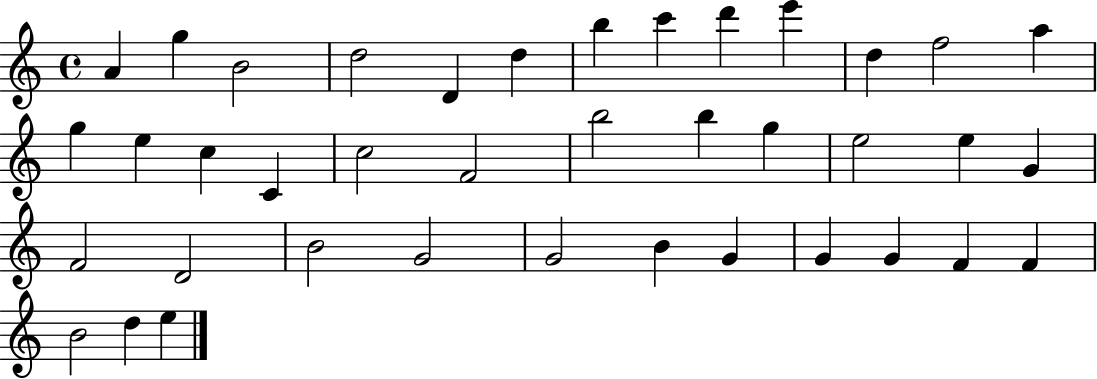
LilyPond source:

{
  \clef treble
  \time 4/4
  \defaultTimeSignature
  \key c \major
  a'4 g''4 b'2 | d''2 d'4 d''4 | b''4 c'''4 d'''4 e'''4 | d''4 f''2 a''4 | \break g''4 e''4 c''4 c'4 | c''2 f'2 | b''2 b''4 g''4 | e''2 e''4 g'4 | \break f'2 d'2 | b'2 g'2 | g'2 b'4 g'4 | g'4 g'4 f'4 f'4 | \break b'2 d''4 e''4 | \bar "|."
}